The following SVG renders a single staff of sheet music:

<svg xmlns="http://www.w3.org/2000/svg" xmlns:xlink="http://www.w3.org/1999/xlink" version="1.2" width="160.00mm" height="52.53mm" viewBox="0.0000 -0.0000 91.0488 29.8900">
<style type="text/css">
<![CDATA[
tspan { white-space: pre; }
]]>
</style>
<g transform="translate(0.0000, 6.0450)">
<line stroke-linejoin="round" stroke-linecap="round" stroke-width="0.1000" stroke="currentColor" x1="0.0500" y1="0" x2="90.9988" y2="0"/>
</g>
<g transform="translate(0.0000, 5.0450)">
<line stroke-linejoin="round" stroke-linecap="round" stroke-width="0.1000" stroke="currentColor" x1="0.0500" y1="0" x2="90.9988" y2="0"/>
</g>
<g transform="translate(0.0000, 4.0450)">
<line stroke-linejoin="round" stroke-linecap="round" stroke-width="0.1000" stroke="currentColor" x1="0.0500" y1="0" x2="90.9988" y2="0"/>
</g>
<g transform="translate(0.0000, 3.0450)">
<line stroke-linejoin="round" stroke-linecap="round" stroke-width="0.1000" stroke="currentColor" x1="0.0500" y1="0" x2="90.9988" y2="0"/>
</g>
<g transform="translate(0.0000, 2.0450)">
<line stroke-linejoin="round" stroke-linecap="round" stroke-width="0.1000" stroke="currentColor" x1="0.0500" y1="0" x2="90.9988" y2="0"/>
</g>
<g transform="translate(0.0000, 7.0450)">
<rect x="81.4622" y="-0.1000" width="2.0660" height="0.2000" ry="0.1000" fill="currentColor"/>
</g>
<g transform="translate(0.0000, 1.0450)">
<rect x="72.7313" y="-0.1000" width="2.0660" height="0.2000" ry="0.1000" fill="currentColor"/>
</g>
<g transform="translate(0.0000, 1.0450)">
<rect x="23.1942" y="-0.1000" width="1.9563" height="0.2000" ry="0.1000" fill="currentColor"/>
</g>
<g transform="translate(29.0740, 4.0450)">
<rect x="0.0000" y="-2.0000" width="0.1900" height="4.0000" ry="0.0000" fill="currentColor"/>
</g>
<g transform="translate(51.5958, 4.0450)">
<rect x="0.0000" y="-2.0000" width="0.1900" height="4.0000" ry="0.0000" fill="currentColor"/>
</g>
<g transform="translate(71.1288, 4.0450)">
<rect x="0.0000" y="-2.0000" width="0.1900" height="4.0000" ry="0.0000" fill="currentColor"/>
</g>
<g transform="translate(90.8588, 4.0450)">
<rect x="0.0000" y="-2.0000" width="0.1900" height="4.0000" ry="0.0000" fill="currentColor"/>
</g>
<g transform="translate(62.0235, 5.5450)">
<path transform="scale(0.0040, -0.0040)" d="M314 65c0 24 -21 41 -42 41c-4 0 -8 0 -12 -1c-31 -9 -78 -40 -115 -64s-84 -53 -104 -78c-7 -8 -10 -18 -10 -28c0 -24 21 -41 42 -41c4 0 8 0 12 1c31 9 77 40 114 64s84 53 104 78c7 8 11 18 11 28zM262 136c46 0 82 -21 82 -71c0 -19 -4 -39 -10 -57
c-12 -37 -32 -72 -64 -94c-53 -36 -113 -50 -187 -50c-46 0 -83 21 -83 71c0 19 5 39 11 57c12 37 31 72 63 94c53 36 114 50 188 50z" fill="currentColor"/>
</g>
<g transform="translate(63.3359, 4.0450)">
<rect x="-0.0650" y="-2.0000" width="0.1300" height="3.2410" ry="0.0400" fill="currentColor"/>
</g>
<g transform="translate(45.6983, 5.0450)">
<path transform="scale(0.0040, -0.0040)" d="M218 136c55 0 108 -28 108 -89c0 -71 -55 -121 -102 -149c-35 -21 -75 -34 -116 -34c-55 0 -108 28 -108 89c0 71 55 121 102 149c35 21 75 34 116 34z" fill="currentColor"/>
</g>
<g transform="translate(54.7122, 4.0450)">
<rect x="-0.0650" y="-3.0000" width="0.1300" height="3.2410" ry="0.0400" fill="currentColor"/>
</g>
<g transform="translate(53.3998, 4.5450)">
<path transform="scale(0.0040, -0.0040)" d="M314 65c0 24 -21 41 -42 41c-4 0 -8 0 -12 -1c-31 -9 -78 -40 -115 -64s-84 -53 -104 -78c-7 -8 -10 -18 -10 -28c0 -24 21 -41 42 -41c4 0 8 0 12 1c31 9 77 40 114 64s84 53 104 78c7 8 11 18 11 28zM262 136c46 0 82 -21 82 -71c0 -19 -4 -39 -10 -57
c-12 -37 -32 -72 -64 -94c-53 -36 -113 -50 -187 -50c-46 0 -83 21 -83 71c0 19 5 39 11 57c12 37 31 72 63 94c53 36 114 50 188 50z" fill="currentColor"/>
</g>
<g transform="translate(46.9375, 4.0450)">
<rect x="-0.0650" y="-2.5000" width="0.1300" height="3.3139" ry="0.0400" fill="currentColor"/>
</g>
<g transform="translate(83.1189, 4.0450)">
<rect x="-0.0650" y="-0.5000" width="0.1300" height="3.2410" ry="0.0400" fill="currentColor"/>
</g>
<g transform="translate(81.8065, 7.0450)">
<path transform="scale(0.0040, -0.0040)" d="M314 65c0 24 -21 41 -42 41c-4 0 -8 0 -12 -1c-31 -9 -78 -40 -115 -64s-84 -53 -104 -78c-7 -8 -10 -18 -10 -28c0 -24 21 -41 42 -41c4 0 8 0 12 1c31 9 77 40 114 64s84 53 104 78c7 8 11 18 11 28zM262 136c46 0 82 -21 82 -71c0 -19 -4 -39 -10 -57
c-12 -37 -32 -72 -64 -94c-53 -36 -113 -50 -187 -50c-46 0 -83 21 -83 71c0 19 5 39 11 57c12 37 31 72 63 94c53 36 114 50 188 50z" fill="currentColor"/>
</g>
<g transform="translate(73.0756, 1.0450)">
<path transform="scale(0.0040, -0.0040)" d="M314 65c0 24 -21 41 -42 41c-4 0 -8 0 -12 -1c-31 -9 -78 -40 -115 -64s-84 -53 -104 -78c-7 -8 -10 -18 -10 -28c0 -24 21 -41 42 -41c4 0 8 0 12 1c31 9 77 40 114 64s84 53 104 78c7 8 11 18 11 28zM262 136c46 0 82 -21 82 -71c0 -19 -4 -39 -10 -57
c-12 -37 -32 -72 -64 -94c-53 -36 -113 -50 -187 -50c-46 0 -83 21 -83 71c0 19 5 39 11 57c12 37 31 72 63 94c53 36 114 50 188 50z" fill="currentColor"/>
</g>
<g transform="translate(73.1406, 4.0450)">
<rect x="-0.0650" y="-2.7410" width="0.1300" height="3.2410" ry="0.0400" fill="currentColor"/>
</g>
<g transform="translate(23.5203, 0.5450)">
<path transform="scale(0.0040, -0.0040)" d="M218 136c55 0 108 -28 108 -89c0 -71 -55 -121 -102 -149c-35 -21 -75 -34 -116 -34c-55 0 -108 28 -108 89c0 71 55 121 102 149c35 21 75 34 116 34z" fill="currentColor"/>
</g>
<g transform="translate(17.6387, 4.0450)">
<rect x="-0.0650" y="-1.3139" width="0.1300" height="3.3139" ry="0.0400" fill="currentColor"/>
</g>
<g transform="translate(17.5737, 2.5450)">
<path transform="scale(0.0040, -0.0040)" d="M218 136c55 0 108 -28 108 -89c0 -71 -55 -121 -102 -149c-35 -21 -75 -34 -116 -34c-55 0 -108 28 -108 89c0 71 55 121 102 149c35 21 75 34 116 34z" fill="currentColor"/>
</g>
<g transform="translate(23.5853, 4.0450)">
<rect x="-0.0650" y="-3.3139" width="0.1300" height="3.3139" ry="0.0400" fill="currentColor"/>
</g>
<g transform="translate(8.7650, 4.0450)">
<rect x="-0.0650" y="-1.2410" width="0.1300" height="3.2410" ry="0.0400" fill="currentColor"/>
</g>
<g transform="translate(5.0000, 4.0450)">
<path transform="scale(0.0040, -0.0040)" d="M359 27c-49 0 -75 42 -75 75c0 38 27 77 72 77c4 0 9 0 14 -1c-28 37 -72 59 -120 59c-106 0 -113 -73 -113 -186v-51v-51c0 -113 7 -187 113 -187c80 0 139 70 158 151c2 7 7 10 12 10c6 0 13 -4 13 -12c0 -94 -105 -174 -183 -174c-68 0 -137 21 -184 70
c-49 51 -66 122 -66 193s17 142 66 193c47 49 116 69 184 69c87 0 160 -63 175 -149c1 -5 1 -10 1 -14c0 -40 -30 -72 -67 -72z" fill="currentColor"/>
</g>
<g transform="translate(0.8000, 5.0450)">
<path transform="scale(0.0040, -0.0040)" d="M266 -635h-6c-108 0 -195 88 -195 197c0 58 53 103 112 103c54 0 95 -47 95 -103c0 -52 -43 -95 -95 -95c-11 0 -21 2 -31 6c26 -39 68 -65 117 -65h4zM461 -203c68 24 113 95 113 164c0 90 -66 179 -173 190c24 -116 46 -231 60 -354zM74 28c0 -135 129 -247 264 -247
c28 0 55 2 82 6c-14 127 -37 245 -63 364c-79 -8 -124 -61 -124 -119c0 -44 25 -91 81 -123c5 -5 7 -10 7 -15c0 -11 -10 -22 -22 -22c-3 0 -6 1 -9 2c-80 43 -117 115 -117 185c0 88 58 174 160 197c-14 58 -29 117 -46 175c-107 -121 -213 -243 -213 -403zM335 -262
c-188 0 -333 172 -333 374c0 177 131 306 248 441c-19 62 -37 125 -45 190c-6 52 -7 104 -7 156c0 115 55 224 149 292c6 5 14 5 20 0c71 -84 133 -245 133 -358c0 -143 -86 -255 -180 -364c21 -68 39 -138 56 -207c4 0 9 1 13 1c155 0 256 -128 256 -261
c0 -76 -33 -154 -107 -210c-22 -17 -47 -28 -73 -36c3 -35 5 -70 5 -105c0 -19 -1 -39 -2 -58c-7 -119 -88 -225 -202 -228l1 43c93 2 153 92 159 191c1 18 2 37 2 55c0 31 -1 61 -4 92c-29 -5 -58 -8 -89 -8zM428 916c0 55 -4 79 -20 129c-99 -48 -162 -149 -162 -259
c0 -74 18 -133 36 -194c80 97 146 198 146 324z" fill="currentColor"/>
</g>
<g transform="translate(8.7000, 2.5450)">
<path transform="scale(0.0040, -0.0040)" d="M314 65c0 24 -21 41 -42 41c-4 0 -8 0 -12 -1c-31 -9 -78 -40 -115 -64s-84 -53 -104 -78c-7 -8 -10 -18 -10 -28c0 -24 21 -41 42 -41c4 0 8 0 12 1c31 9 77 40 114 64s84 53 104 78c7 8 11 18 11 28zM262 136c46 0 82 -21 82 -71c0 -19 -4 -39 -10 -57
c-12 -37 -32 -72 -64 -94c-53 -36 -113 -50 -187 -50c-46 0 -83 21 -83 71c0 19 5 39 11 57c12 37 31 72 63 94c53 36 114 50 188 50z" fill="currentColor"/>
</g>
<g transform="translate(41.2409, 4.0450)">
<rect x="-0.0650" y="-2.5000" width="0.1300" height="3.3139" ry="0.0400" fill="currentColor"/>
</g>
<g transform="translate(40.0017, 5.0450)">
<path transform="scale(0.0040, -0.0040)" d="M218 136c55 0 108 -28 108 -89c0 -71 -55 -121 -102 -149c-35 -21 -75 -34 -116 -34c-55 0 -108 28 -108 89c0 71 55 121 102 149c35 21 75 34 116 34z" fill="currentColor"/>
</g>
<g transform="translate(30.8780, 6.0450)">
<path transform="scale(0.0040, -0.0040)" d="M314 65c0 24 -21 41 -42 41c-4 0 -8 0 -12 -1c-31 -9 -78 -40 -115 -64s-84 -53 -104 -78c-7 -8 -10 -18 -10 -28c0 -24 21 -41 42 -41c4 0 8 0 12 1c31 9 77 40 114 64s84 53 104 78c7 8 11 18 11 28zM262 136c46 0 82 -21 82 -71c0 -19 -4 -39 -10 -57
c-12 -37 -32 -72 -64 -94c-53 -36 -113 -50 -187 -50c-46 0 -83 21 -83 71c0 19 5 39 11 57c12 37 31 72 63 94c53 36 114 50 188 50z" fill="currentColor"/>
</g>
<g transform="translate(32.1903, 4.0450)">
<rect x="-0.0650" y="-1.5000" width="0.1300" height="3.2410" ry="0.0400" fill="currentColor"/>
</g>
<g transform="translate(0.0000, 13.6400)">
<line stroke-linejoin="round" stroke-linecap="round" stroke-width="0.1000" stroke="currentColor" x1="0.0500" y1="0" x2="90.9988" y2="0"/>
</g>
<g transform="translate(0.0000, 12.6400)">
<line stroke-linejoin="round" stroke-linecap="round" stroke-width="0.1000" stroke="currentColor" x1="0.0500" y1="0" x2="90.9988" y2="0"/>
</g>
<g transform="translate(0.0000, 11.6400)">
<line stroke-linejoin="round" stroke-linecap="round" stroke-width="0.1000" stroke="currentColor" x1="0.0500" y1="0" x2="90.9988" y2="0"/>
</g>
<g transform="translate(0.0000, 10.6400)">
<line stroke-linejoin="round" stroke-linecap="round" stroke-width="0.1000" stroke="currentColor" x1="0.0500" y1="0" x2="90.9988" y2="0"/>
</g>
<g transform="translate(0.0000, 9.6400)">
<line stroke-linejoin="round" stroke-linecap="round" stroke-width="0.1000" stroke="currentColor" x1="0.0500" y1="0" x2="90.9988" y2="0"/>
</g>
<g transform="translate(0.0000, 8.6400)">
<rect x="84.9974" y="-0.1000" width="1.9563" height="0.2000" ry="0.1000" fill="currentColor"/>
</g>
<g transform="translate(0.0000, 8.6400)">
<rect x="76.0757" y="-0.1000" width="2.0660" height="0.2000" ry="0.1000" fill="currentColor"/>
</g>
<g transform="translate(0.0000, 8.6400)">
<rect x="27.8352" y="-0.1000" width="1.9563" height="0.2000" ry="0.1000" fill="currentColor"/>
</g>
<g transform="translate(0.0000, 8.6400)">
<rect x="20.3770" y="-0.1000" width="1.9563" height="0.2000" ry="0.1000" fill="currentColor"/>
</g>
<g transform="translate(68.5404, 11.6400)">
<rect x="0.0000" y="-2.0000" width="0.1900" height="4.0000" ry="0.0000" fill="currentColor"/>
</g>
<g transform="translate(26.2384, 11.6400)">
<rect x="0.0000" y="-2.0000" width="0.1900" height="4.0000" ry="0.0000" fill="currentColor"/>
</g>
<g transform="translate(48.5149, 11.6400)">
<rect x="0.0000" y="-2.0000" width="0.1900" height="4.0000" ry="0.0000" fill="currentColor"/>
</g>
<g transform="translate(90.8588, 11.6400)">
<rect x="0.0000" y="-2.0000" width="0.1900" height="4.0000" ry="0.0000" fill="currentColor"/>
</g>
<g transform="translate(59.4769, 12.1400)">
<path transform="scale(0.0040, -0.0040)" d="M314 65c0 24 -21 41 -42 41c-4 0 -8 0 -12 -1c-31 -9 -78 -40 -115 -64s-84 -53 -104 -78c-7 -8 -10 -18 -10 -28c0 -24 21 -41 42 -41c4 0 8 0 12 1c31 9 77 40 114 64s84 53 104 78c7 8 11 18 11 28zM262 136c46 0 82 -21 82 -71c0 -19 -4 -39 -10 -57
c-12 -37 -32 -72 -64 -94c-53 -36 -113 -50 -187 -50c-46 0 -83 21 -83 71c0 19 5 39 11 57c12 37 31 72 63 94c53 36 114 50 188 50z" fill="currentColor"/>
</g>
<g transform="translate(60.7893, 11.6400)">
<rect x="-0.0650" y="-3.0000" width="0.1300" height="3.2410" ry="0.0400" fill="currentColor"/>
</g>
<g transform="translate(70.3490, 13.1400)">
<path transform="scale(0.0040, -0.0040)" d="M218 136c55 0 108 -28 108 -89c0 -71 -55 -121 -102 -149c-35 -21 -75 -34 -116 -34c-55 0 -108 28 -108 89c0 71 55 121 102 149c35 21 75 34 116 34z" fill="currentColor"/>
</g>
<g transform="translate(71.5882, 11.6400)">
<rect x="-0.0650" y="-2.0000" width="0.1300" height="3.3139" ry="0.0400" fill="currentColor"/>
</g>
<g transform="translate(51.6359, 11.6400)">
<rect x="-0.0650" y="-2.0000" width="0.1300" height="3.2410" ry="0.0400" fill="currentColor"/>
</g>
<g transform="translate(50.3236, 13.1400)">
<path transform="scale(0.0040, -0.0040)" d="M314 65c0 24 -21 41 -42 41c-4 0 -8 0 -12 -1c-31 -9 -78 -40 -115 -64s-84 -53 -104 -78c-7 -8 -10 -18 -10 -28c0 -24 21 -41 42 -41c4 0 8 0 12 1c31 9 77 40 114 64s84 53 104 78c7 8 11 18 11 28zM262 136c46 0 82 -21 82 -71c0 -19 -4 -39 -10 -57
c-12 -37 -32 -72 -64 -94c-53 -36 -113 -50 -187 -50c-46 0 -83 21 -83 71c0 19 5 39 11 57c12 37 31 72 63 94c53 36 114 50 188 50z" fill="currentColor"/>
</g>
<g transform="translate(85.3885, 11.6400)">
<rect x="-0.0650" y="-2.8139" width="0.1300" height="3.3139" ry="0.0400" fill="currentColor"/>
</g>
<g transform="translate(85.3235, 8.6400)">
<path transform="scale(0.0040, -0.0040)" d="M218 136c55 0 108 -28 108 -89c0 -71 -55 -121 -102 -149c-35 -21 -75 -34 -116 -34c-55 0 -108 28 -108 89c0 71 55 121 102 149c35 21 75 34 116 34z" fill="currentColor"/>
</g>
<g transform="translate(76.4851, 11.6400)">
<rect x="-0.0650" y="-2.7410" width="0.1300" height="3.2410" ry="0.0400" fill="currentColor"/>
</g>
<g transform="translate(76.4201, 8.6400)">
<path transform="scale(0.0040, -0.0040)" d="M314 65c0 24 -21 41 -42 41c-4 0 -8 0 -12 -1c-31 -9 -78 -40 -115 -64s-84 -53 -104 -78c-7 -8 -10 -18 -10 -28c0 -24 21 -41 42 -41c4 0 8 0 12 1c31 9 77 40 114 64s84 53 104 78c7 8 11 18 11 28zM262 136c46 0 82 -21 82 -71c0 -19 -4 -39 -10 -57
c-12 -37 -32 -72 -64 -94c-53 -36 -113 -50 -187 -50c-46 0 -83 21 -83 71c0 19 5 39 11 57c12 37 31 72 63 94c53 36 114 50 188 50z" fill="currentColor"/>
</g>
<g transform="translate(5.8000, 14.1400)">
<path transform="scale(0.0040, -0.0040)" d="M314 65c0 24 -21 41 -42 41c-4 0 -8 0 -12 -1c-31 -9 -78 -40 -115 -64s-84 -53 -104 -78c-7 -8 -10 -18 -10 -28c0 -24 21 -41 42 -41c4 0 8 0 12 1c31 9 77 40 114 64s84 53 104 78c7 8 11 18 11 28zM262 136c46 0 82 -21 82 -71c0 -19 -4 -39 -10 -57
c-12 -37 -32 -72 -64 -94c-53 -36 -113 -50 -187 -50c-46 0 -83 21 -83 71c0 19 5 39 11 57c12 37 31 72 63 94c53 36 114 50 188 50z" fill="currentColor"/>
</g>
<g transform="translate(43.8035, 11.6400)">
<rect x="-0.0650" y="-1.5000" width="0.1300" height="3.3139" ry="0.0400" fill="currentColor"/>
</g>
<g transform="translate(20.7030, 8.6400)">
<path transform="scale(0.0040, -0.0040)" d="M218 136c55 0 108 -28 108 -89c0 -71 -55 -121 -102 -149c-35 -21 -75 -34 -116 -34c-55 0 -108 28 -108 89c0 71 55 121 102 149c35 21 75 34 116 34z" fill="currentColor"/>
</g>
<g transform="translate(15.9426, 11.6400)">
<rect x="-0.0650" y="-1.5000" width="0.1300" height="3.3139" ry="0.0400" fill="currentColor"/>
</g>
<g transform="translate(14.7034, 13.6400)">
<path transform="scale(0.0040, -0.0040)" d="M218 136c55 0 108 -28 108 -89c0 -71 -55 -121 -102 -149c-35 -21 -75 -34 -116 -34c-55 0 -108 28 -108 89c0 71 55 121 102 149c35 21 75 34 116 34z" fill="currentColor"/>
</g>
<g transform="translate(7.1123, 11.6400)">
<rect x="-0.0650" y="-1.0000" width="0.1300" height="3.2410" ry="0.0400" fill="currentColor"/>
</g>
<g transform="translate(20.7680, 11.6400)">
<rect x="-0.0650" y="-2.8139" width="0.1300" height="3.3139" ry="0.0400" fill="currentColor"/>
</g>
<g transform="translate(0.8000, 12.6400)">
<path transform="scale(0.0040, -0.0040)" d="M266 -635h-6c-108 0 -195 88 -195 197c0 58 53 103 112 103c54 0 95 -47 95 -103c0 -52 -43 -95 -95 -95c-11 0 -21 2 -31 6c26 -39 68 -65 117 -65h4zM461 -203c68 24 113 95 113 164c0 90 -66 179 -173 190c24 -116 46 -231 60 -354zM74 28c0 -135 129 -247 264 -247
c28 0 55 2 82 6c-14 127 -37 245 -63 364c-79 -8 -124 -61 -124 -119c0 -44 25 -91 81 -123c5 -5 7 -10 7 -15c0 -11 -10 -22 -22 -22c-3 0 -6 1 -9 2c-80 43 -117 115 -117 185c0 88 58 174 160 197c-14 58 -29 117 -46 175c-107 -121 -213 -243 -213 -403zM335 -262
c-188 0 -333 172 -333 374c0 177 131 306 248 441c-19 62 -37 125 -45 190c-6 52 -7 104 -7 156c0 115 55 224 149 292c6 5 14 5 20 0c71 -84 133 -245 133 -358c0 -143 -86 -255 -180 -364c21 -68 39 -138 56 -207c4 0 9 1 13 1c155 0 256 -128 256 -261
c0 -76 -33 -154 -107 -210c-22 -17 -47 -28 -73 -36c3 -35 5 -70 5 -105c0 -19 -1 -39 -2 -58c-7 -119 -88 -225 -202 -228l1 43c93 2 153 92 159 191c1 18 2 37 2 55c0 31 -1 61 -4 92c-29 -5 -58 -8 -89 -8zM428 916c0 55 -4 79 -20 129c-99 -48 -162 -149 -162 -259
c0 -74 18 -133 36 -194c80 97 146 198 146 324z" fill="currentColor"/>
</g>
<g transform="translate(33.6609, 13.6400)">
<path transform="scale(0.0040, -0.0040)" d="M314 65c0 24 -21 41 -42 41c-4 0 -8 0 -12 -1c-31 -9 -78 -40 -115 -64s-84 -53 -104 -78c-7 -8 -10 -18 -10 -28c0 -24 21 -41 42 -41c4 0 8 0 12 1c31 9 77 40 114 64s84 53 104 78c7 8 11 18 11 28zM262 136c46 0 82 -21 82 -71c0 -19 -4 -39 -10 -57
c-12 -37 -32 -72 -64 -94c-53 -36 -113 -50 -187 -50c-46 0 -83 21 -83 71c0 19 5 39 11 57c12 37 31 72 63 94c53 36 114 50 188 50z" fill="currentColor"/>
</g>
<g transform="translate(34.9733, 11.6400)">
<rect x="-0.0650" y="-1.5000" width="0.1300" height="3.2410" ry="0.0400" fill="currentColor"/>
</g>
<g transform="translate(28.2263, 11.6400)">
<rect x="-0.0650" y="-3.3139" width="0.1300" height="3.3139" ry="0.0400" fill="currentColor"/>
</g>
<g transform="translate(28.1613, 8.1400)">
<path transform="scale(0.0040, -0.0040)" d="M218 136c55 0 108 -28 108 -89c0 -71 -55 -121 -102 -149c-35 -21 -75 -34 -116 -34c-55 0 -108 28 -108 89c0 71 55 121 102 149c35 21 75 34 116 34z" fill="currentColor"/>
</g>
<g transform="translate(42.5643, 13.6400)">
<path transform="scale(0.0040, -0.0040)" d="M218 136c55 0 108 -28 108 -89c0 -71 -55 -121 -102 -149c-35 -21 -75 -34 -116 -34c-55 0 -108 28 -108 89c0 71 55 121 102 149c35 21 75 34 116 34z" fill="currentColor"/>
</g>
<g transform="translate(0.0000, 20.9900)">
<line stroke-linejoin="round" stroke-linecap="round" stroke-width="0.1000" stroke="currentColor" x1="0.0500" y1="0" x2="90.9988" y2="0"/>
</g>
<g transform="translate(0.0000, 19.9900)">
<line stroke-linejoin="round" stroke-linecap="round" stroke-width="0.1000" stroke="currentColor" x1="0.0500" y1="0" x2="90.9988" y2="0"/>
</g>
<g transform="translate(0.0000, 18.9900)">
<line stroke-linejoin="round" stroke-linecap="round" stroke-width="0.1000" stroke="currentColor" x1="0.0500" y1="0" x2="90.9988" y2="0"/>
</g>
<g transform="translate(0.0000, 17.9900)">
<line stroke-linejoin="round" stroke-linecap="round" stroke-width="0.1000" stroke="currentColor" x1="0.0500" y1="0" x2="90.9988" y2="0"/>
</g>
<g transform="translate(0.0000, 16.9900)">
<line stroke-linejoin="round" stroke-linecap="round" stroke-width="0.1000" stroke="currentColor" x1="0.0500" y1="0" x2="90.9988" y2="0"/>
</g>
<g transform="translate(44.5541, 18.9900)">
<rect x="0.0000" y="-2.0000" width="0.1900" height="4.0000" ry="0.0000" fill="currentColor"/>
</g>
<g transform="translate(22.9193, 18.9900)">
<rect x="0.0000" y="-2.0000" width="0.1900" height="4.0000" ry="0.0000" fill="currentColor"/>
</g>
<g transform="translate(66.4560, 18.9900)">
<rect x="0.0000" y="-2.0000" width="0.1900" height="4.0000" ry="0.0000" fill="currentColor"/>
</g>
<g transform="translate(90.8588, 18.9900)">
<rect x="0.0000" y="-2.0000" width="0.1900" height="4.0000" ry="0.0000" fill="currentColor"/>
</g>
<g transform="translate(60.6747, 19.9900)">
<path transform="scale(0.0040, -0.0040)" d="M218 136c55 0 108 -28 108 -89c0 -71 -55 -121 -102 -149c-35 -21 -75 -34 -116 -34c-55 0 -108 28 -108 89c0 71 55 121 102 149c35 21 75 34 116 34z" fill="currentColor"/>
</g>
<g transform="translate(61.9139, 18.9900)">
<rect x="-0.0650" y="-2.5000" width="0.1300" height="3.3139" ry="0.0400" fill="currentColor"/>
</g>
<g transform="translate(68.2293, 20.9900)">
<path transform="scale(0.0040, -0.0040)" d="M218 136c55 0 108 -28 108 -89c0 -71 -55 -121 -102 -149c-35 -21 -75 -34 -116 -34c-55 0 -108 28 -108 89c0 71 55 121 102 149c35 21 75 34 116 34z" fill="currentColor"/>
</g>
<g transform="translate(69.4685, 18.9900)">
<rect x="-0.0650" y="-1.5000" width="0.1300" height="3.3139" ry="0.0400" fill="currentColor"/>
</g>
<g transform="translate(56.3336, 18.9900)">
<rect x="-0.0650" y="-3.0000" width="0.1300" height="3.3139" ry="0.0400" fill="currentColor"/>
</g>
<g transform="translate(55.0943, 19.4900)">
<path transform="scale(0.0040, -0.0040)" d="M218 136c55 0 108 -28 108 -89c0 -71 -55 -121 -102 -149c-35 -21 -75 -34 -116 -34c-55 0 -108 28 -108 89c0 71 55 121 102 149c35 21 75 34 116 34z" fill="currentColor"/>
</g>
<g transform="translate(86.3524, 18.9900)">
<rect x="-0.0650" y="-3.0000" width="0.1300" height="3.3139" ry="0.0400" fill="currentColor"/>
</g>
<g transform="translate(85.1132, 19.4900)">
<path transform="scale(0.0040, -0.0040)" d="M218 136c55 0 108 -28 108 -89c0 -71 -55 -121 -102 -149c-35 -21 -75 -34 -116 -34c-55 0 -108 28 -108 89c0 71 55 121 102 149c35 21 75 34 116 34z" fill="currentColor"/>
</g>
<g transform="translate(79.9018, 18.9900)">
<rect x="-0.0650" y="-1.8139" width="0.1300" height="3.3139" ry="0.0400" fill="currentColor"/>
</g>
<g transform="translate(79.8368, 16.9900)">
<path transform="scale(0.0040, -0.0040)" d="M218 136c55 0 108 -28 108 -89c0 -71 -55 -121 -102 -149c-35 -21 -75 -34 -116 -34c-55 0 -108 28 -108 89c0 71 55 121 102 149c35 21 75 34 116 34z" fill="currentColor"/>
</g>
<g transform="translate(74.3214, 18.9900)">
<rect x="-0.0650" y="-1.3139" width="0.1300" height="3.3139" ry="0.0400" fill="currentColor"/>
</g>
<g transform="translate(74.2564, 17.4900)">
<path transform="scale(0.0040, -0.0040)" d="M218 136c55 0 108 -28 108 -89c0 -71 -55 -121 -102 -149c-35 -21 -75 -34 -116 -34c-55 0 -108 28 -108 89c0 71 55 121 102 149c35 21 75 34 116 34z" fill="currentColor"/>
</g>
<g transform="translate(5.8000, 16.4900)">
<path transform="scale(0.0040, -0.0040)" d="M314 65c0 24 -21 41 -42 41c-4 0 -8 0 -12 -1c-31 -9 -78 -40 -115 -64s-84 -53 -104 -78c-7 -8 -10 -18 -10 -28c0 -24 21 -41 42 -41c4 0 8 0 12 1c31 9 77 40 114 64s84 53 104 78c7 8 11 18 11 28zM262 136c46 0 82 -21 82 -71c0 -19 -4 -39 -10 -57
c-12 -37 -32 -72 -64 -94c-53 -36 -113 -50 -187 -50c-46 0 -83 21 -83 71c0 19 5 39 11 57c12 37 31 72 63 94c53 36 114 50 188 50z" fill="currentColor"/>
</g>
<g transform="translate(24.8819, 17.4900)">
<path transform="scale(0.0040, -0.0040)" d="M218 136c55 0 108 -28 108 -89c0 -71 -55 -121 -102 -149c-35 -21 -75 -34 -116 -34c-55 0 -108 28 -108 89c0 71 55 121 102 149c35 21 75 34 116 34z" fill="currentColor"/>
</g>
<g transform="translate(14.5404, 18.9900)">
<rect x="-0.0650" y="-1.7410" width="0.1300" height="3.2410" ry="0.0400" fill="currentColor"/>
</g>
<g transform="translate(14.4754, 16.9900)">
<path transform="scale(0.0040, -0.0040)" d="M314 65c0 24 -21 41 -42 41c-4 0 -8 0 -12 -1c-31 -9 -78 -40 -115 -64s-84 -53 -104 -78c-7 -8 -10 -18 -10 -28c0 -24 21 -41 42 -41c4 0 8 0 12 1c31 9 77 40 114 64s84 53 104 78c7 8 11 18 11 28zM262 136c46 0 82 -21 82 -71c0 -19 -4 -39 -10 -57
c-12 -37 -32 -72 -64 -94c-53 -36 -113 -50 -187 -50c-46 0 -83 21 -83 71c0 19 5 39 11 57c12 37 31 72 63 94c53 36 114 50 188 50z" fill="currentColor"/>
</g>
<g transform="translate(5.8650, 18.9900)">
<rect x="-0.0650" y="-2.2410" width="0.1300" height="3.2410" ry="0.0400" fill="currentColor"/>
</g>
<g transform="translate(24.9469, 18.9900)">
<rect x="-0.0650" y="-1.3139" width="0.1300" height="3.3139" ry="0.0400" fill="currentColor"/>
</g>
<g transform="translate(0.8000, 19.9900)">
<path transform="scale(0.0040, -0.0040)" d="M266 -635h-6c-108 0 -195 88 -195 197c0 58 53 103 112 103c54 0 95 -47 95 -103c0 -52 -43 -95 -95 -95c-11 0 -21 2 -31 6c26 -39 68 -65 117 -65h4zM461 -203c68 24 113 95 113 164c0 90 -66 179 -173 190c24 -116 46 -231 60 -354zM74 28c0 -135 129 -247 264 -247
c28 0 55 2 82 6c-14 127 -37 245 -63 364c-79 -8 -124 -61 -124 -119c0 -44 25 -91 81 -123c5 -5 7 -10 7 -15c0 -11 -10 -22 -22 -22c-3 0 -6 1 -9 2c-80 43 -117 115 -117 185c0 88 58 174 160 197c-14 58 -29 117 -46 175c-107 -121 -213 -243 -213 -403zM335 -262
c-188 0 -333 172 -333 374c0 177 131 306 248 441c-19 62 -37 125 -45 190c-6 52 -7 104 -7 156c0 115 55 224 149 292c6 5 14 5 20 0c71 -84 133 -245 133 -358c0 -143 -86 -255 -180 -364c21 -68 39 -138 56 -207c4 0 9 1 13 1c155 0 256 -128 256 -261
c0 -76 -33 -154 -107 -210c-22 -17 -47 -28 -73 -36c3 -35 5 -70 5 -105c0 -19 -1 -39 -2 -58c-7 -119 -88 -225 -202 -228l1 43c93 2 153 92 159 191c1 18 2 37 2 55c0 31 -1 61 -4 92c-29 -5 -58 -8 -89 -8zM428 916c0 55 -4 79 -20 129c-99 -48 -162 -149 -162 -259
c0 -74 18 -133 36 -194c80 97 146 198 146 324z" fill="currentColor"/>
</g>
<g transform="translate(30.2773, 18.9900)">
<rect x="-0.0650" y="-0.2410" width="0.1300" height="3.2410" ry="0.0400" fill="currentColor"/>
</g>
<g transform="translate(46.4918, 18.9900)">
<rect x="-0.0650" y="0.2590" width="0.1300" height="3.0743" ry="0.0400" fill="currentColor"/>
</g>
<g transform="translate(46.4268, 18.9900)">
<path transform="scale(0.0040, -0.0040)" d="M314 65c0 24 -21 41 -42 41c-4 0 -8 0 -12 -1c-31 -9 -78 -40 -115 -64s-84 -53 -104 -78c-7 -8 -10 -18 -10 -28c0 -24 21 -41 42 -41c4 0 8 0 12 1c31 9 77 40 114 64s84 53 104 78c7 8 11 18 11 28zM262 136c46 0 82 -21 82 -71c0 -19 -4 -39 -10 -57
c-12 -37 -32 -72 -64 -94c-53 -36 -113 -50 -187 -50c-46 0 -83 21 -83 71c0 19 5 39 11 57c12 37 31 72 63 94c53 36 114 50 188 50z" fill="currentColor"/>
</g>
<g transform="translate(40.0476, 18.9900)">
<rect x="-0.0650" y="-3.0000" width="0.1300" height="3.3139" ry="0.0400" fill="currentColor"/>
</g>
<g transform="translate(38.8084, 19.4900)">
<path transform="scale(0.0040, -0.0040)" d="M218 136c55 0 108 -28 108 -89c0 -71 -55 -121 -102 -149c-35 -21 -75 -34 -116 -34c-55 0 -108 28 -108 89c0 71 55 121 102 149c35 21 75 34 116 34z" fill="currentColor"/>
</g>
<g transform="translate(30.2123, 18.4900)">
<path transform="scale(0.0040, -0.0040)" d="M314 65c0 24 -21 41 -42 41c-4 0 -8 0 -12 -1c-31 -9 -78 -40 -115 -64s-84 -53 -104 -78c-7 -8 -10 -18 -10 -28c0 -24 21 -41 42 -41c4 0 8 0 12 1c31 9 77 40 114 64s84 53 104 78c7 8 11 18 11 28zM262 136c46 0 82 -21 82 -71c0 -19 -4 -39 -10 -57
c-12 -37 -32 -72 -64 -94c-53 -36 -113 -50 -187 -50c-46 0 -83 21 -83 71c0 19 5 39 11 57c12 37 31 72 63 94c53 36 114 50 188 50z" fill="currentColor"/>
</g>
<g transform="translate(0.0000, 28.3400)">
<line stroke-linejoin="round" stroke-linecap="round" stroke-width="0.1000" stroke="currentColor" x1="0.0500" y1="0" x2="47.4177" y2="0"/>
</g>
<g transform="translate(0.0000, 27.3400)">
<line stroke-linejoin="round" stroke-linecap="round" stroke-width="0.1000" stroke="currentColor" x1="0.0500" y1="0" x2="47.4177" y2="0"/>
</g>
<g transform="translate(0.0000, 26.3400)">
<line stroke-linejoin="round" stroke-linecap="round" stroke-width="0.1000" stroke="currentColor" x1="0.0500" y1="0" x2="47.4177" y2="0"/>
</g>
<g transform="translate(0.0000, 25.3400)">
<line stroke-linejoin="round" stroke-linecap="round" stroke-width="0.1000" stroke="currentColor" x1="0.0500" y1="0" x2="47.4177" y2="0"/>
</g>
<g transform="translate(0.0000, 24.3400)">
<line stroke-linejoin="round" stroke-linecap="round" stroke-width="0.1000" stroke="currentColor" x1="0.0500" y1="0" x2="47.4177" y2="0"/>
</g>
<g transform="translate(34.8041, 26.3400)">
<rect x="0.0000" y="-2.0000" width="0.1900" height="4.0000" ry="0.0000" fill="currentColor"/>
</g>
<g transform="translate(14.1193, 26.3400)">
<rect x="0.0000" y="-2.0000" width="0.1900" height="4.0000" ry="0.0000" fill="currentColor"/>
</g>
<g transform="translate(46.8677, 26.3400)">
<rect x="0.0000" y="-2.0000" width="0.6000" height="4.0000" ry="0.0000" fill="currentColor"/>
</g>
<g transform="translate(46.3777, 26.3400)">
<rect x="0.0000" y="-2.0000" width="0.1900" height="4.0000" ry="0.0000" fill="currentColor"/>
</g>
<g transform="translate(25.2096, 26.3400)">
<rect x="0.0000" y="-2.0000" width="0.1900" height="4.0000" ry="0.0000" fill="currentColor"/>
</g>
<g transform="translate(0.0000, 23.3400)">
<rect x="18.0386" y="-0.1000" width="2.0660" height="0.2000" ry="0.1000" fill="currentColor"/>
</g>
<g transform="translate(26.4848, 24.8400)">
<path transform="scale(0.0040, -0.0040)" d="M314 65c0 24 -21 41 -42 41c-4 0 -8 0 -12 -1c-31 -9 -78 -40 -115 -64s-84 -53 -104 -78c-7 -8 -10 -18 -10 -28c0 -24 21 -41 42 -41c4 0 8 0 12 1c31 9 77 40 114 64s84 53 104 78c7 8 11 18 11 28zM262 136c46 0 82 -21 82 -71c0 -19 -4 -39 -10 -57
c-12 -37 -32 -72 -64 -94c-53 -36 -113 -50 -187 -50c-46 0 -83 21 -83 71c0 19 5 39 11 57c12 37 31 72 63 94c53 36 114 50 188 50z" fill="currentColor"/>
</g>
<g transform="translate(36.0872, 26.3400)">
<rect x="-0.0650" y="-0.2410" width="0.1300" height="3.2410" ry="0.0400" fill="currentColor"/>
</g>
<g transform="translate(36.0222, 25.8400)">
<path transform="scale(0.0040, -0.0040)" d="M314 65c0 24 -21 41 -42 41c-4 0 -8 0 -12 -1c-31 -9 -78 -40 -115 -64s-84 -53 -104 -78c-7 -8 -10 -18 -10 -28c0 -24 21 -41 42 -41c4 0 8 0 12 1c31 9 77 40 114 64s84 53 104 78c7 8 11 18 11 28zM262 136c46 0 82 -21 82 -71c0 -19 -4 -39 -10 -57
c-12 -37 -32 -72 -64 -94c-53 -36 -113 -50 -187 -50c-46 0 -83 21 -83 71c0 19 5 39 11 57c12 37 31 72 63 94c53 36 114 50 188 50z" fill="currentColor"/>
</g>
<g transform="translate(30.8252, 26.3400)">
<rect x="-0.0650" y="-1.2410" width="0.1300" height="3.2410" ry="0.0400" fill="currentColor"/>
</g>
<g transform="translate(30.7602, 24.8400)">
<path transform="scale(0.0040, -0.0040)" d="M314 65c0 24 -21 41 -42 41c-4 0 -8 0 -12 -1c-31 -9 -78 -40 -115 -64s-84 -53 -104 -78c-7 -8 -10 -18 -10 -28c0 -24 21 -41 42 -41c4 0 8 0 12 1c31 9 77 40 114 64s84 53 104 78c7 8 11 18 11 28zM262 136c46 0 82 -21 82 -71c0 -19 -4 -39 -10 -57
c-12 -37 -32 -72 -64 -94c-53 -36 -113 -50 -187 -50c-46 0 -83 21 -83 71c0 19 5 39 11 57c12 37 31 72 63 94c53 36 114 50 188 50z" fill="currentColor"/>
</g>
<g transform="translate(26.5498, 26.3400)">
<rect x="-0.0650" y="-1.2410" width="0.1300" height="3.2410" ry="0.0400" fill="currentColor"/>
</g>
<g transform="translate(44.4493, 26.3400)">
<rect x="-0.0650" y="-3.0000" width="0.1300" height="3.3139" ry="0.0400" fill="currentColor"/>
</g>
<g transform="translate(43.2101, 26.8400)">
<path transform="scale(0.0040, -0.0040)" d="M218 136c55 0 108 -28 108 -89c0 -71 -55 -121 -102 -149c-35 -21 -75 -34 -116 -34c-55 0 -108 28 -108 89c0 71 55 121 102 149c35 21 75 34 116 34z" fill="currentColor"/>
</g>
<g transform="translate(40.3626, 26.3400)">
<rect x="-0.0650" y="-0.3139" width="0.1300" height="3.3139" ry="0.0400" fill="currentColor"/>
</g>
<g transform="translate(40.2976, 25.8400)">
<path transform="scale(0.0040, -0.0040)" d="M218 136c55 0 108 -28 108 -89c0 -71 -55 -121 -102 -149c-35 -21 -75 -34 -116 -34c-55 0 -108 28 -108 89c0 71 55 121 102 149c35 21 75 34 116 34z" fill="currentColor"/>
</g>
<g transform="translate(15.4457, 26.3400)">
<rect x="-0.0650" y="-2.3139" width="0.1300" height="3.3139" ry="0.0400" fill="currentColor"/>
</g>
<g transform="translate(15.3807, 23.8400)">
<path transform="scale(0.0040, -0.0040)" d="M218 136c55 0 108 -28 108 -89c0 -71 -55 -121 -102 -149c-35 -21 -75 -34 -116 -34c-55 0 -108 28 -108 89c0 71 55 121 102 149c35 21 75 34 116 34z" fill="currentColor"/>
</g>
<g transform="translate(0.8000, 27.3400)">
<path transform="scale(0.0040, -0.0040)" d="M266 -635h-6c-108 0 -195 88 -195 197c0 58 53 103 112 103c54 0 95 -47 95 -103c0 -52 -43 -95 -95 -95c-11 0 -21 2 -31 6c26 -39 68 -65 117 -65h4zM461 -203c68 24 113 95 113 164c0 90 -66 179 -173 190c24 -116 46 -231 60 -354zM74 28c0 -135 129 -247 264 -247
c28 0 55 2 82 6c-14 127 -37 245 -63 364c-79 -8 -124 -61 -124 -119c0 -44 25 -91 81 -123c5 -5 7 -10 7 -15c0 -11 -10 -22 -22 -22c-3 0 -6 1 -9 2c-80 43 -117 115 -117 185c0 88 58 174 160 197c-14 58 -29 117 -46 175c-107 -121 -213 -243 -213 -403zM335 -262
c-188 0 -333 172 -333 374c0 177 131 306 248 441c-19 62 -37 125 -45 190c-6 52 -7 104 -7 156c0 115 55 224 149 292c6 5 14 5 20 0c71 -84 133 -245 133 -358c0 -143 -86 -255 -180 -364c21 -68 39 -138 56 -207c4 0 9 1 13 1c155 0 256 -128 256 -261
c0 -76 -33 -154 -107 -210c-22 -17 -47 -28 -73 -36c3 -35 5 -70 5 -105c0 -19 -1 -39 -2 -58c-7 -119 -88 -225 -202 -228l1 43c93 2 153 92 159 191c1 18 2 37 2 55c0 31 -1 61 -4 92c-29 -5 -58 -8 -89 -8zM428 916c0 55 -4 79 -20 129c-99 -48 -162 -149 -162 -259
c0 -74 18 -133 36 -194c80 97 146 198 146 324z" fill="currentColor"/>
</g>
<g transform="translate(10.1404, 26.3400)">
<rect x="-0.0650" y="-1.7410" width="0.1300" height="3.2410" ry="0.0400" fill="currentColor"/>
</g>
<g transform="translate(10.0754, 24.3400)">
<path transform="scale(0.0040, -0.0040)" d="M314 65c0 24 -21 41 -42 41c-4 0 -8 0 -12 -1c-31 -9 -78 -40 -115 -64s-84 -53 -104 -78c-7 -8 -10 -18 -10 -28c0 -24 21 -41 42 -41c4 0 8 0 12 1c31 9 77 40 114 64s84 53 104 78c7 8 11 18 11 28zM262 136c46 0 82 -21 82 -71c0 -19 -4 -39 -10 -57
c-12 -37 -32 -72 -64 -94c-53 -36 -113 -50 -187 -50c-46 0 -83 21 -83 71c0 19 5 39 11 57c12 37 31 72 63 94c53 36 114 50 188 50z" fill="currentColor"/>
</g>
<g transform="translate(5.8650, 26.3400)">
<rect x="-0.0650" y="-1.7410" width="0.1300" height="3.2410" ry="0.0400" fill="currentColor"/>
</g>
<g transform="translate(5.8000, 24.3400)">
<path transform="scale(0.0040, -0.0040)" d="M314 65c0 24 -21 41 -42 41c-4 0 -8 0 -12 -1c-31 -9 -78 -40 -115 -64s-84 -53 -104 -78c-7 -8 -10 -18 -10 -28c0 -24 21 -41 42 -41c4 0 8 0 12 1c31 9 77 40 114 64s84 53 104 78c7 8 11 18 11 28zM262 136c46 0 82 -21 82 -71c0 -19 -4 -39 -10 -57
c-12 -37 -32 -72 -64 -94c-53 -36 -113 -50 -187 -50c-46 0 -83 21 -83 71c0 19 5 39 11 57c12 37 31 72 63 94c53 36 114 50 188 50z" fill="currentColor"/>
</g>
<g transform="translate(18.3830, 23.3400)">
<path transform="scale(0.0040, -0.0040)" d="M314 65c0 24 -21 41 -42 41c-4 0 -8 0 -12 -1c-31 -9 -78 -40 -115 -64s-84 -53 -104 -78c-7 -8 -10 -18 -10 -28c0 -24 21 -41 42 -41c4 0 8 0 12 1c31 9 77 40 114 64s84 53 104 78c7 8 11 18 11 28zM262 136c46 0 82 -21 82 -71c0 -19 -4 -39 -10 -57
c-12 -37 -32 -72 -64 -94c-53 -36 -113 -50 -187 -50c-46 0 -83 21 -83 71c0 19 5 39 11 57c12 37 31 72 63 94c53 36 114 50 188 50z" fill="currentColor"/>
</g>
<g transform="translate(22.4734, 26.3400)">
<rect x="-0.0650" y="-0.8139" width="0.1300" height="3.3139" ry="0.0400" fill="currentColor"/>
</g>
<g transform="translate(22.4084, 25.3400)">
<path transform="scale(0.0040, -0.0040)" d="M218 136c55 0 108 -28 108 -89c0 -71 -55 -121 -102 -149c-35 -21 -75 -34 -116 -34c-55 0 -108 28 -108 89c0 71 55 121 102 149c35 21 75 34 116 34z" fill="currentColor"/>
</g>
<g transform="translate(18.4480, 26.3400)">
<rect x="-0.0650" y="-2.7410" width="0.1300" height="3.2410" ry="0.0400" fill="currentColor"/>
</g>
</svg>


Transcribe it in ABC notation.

X:1
T:
M:C
L:1/8
K:C
e4 e2 b2 | E4 G2 G2 | A4 F4 | a4 C4 |
D4 E2 a2 | b2 E4 E2 | F4 A4 | F2 a4 a2 |
g4 f4 | e2 c4 A2 | B4 A2 G2 | E2 e2 f2 A2 |
f4 f4 | g2 a4 d2 | e4 e4 | c4 c2 A2 |]